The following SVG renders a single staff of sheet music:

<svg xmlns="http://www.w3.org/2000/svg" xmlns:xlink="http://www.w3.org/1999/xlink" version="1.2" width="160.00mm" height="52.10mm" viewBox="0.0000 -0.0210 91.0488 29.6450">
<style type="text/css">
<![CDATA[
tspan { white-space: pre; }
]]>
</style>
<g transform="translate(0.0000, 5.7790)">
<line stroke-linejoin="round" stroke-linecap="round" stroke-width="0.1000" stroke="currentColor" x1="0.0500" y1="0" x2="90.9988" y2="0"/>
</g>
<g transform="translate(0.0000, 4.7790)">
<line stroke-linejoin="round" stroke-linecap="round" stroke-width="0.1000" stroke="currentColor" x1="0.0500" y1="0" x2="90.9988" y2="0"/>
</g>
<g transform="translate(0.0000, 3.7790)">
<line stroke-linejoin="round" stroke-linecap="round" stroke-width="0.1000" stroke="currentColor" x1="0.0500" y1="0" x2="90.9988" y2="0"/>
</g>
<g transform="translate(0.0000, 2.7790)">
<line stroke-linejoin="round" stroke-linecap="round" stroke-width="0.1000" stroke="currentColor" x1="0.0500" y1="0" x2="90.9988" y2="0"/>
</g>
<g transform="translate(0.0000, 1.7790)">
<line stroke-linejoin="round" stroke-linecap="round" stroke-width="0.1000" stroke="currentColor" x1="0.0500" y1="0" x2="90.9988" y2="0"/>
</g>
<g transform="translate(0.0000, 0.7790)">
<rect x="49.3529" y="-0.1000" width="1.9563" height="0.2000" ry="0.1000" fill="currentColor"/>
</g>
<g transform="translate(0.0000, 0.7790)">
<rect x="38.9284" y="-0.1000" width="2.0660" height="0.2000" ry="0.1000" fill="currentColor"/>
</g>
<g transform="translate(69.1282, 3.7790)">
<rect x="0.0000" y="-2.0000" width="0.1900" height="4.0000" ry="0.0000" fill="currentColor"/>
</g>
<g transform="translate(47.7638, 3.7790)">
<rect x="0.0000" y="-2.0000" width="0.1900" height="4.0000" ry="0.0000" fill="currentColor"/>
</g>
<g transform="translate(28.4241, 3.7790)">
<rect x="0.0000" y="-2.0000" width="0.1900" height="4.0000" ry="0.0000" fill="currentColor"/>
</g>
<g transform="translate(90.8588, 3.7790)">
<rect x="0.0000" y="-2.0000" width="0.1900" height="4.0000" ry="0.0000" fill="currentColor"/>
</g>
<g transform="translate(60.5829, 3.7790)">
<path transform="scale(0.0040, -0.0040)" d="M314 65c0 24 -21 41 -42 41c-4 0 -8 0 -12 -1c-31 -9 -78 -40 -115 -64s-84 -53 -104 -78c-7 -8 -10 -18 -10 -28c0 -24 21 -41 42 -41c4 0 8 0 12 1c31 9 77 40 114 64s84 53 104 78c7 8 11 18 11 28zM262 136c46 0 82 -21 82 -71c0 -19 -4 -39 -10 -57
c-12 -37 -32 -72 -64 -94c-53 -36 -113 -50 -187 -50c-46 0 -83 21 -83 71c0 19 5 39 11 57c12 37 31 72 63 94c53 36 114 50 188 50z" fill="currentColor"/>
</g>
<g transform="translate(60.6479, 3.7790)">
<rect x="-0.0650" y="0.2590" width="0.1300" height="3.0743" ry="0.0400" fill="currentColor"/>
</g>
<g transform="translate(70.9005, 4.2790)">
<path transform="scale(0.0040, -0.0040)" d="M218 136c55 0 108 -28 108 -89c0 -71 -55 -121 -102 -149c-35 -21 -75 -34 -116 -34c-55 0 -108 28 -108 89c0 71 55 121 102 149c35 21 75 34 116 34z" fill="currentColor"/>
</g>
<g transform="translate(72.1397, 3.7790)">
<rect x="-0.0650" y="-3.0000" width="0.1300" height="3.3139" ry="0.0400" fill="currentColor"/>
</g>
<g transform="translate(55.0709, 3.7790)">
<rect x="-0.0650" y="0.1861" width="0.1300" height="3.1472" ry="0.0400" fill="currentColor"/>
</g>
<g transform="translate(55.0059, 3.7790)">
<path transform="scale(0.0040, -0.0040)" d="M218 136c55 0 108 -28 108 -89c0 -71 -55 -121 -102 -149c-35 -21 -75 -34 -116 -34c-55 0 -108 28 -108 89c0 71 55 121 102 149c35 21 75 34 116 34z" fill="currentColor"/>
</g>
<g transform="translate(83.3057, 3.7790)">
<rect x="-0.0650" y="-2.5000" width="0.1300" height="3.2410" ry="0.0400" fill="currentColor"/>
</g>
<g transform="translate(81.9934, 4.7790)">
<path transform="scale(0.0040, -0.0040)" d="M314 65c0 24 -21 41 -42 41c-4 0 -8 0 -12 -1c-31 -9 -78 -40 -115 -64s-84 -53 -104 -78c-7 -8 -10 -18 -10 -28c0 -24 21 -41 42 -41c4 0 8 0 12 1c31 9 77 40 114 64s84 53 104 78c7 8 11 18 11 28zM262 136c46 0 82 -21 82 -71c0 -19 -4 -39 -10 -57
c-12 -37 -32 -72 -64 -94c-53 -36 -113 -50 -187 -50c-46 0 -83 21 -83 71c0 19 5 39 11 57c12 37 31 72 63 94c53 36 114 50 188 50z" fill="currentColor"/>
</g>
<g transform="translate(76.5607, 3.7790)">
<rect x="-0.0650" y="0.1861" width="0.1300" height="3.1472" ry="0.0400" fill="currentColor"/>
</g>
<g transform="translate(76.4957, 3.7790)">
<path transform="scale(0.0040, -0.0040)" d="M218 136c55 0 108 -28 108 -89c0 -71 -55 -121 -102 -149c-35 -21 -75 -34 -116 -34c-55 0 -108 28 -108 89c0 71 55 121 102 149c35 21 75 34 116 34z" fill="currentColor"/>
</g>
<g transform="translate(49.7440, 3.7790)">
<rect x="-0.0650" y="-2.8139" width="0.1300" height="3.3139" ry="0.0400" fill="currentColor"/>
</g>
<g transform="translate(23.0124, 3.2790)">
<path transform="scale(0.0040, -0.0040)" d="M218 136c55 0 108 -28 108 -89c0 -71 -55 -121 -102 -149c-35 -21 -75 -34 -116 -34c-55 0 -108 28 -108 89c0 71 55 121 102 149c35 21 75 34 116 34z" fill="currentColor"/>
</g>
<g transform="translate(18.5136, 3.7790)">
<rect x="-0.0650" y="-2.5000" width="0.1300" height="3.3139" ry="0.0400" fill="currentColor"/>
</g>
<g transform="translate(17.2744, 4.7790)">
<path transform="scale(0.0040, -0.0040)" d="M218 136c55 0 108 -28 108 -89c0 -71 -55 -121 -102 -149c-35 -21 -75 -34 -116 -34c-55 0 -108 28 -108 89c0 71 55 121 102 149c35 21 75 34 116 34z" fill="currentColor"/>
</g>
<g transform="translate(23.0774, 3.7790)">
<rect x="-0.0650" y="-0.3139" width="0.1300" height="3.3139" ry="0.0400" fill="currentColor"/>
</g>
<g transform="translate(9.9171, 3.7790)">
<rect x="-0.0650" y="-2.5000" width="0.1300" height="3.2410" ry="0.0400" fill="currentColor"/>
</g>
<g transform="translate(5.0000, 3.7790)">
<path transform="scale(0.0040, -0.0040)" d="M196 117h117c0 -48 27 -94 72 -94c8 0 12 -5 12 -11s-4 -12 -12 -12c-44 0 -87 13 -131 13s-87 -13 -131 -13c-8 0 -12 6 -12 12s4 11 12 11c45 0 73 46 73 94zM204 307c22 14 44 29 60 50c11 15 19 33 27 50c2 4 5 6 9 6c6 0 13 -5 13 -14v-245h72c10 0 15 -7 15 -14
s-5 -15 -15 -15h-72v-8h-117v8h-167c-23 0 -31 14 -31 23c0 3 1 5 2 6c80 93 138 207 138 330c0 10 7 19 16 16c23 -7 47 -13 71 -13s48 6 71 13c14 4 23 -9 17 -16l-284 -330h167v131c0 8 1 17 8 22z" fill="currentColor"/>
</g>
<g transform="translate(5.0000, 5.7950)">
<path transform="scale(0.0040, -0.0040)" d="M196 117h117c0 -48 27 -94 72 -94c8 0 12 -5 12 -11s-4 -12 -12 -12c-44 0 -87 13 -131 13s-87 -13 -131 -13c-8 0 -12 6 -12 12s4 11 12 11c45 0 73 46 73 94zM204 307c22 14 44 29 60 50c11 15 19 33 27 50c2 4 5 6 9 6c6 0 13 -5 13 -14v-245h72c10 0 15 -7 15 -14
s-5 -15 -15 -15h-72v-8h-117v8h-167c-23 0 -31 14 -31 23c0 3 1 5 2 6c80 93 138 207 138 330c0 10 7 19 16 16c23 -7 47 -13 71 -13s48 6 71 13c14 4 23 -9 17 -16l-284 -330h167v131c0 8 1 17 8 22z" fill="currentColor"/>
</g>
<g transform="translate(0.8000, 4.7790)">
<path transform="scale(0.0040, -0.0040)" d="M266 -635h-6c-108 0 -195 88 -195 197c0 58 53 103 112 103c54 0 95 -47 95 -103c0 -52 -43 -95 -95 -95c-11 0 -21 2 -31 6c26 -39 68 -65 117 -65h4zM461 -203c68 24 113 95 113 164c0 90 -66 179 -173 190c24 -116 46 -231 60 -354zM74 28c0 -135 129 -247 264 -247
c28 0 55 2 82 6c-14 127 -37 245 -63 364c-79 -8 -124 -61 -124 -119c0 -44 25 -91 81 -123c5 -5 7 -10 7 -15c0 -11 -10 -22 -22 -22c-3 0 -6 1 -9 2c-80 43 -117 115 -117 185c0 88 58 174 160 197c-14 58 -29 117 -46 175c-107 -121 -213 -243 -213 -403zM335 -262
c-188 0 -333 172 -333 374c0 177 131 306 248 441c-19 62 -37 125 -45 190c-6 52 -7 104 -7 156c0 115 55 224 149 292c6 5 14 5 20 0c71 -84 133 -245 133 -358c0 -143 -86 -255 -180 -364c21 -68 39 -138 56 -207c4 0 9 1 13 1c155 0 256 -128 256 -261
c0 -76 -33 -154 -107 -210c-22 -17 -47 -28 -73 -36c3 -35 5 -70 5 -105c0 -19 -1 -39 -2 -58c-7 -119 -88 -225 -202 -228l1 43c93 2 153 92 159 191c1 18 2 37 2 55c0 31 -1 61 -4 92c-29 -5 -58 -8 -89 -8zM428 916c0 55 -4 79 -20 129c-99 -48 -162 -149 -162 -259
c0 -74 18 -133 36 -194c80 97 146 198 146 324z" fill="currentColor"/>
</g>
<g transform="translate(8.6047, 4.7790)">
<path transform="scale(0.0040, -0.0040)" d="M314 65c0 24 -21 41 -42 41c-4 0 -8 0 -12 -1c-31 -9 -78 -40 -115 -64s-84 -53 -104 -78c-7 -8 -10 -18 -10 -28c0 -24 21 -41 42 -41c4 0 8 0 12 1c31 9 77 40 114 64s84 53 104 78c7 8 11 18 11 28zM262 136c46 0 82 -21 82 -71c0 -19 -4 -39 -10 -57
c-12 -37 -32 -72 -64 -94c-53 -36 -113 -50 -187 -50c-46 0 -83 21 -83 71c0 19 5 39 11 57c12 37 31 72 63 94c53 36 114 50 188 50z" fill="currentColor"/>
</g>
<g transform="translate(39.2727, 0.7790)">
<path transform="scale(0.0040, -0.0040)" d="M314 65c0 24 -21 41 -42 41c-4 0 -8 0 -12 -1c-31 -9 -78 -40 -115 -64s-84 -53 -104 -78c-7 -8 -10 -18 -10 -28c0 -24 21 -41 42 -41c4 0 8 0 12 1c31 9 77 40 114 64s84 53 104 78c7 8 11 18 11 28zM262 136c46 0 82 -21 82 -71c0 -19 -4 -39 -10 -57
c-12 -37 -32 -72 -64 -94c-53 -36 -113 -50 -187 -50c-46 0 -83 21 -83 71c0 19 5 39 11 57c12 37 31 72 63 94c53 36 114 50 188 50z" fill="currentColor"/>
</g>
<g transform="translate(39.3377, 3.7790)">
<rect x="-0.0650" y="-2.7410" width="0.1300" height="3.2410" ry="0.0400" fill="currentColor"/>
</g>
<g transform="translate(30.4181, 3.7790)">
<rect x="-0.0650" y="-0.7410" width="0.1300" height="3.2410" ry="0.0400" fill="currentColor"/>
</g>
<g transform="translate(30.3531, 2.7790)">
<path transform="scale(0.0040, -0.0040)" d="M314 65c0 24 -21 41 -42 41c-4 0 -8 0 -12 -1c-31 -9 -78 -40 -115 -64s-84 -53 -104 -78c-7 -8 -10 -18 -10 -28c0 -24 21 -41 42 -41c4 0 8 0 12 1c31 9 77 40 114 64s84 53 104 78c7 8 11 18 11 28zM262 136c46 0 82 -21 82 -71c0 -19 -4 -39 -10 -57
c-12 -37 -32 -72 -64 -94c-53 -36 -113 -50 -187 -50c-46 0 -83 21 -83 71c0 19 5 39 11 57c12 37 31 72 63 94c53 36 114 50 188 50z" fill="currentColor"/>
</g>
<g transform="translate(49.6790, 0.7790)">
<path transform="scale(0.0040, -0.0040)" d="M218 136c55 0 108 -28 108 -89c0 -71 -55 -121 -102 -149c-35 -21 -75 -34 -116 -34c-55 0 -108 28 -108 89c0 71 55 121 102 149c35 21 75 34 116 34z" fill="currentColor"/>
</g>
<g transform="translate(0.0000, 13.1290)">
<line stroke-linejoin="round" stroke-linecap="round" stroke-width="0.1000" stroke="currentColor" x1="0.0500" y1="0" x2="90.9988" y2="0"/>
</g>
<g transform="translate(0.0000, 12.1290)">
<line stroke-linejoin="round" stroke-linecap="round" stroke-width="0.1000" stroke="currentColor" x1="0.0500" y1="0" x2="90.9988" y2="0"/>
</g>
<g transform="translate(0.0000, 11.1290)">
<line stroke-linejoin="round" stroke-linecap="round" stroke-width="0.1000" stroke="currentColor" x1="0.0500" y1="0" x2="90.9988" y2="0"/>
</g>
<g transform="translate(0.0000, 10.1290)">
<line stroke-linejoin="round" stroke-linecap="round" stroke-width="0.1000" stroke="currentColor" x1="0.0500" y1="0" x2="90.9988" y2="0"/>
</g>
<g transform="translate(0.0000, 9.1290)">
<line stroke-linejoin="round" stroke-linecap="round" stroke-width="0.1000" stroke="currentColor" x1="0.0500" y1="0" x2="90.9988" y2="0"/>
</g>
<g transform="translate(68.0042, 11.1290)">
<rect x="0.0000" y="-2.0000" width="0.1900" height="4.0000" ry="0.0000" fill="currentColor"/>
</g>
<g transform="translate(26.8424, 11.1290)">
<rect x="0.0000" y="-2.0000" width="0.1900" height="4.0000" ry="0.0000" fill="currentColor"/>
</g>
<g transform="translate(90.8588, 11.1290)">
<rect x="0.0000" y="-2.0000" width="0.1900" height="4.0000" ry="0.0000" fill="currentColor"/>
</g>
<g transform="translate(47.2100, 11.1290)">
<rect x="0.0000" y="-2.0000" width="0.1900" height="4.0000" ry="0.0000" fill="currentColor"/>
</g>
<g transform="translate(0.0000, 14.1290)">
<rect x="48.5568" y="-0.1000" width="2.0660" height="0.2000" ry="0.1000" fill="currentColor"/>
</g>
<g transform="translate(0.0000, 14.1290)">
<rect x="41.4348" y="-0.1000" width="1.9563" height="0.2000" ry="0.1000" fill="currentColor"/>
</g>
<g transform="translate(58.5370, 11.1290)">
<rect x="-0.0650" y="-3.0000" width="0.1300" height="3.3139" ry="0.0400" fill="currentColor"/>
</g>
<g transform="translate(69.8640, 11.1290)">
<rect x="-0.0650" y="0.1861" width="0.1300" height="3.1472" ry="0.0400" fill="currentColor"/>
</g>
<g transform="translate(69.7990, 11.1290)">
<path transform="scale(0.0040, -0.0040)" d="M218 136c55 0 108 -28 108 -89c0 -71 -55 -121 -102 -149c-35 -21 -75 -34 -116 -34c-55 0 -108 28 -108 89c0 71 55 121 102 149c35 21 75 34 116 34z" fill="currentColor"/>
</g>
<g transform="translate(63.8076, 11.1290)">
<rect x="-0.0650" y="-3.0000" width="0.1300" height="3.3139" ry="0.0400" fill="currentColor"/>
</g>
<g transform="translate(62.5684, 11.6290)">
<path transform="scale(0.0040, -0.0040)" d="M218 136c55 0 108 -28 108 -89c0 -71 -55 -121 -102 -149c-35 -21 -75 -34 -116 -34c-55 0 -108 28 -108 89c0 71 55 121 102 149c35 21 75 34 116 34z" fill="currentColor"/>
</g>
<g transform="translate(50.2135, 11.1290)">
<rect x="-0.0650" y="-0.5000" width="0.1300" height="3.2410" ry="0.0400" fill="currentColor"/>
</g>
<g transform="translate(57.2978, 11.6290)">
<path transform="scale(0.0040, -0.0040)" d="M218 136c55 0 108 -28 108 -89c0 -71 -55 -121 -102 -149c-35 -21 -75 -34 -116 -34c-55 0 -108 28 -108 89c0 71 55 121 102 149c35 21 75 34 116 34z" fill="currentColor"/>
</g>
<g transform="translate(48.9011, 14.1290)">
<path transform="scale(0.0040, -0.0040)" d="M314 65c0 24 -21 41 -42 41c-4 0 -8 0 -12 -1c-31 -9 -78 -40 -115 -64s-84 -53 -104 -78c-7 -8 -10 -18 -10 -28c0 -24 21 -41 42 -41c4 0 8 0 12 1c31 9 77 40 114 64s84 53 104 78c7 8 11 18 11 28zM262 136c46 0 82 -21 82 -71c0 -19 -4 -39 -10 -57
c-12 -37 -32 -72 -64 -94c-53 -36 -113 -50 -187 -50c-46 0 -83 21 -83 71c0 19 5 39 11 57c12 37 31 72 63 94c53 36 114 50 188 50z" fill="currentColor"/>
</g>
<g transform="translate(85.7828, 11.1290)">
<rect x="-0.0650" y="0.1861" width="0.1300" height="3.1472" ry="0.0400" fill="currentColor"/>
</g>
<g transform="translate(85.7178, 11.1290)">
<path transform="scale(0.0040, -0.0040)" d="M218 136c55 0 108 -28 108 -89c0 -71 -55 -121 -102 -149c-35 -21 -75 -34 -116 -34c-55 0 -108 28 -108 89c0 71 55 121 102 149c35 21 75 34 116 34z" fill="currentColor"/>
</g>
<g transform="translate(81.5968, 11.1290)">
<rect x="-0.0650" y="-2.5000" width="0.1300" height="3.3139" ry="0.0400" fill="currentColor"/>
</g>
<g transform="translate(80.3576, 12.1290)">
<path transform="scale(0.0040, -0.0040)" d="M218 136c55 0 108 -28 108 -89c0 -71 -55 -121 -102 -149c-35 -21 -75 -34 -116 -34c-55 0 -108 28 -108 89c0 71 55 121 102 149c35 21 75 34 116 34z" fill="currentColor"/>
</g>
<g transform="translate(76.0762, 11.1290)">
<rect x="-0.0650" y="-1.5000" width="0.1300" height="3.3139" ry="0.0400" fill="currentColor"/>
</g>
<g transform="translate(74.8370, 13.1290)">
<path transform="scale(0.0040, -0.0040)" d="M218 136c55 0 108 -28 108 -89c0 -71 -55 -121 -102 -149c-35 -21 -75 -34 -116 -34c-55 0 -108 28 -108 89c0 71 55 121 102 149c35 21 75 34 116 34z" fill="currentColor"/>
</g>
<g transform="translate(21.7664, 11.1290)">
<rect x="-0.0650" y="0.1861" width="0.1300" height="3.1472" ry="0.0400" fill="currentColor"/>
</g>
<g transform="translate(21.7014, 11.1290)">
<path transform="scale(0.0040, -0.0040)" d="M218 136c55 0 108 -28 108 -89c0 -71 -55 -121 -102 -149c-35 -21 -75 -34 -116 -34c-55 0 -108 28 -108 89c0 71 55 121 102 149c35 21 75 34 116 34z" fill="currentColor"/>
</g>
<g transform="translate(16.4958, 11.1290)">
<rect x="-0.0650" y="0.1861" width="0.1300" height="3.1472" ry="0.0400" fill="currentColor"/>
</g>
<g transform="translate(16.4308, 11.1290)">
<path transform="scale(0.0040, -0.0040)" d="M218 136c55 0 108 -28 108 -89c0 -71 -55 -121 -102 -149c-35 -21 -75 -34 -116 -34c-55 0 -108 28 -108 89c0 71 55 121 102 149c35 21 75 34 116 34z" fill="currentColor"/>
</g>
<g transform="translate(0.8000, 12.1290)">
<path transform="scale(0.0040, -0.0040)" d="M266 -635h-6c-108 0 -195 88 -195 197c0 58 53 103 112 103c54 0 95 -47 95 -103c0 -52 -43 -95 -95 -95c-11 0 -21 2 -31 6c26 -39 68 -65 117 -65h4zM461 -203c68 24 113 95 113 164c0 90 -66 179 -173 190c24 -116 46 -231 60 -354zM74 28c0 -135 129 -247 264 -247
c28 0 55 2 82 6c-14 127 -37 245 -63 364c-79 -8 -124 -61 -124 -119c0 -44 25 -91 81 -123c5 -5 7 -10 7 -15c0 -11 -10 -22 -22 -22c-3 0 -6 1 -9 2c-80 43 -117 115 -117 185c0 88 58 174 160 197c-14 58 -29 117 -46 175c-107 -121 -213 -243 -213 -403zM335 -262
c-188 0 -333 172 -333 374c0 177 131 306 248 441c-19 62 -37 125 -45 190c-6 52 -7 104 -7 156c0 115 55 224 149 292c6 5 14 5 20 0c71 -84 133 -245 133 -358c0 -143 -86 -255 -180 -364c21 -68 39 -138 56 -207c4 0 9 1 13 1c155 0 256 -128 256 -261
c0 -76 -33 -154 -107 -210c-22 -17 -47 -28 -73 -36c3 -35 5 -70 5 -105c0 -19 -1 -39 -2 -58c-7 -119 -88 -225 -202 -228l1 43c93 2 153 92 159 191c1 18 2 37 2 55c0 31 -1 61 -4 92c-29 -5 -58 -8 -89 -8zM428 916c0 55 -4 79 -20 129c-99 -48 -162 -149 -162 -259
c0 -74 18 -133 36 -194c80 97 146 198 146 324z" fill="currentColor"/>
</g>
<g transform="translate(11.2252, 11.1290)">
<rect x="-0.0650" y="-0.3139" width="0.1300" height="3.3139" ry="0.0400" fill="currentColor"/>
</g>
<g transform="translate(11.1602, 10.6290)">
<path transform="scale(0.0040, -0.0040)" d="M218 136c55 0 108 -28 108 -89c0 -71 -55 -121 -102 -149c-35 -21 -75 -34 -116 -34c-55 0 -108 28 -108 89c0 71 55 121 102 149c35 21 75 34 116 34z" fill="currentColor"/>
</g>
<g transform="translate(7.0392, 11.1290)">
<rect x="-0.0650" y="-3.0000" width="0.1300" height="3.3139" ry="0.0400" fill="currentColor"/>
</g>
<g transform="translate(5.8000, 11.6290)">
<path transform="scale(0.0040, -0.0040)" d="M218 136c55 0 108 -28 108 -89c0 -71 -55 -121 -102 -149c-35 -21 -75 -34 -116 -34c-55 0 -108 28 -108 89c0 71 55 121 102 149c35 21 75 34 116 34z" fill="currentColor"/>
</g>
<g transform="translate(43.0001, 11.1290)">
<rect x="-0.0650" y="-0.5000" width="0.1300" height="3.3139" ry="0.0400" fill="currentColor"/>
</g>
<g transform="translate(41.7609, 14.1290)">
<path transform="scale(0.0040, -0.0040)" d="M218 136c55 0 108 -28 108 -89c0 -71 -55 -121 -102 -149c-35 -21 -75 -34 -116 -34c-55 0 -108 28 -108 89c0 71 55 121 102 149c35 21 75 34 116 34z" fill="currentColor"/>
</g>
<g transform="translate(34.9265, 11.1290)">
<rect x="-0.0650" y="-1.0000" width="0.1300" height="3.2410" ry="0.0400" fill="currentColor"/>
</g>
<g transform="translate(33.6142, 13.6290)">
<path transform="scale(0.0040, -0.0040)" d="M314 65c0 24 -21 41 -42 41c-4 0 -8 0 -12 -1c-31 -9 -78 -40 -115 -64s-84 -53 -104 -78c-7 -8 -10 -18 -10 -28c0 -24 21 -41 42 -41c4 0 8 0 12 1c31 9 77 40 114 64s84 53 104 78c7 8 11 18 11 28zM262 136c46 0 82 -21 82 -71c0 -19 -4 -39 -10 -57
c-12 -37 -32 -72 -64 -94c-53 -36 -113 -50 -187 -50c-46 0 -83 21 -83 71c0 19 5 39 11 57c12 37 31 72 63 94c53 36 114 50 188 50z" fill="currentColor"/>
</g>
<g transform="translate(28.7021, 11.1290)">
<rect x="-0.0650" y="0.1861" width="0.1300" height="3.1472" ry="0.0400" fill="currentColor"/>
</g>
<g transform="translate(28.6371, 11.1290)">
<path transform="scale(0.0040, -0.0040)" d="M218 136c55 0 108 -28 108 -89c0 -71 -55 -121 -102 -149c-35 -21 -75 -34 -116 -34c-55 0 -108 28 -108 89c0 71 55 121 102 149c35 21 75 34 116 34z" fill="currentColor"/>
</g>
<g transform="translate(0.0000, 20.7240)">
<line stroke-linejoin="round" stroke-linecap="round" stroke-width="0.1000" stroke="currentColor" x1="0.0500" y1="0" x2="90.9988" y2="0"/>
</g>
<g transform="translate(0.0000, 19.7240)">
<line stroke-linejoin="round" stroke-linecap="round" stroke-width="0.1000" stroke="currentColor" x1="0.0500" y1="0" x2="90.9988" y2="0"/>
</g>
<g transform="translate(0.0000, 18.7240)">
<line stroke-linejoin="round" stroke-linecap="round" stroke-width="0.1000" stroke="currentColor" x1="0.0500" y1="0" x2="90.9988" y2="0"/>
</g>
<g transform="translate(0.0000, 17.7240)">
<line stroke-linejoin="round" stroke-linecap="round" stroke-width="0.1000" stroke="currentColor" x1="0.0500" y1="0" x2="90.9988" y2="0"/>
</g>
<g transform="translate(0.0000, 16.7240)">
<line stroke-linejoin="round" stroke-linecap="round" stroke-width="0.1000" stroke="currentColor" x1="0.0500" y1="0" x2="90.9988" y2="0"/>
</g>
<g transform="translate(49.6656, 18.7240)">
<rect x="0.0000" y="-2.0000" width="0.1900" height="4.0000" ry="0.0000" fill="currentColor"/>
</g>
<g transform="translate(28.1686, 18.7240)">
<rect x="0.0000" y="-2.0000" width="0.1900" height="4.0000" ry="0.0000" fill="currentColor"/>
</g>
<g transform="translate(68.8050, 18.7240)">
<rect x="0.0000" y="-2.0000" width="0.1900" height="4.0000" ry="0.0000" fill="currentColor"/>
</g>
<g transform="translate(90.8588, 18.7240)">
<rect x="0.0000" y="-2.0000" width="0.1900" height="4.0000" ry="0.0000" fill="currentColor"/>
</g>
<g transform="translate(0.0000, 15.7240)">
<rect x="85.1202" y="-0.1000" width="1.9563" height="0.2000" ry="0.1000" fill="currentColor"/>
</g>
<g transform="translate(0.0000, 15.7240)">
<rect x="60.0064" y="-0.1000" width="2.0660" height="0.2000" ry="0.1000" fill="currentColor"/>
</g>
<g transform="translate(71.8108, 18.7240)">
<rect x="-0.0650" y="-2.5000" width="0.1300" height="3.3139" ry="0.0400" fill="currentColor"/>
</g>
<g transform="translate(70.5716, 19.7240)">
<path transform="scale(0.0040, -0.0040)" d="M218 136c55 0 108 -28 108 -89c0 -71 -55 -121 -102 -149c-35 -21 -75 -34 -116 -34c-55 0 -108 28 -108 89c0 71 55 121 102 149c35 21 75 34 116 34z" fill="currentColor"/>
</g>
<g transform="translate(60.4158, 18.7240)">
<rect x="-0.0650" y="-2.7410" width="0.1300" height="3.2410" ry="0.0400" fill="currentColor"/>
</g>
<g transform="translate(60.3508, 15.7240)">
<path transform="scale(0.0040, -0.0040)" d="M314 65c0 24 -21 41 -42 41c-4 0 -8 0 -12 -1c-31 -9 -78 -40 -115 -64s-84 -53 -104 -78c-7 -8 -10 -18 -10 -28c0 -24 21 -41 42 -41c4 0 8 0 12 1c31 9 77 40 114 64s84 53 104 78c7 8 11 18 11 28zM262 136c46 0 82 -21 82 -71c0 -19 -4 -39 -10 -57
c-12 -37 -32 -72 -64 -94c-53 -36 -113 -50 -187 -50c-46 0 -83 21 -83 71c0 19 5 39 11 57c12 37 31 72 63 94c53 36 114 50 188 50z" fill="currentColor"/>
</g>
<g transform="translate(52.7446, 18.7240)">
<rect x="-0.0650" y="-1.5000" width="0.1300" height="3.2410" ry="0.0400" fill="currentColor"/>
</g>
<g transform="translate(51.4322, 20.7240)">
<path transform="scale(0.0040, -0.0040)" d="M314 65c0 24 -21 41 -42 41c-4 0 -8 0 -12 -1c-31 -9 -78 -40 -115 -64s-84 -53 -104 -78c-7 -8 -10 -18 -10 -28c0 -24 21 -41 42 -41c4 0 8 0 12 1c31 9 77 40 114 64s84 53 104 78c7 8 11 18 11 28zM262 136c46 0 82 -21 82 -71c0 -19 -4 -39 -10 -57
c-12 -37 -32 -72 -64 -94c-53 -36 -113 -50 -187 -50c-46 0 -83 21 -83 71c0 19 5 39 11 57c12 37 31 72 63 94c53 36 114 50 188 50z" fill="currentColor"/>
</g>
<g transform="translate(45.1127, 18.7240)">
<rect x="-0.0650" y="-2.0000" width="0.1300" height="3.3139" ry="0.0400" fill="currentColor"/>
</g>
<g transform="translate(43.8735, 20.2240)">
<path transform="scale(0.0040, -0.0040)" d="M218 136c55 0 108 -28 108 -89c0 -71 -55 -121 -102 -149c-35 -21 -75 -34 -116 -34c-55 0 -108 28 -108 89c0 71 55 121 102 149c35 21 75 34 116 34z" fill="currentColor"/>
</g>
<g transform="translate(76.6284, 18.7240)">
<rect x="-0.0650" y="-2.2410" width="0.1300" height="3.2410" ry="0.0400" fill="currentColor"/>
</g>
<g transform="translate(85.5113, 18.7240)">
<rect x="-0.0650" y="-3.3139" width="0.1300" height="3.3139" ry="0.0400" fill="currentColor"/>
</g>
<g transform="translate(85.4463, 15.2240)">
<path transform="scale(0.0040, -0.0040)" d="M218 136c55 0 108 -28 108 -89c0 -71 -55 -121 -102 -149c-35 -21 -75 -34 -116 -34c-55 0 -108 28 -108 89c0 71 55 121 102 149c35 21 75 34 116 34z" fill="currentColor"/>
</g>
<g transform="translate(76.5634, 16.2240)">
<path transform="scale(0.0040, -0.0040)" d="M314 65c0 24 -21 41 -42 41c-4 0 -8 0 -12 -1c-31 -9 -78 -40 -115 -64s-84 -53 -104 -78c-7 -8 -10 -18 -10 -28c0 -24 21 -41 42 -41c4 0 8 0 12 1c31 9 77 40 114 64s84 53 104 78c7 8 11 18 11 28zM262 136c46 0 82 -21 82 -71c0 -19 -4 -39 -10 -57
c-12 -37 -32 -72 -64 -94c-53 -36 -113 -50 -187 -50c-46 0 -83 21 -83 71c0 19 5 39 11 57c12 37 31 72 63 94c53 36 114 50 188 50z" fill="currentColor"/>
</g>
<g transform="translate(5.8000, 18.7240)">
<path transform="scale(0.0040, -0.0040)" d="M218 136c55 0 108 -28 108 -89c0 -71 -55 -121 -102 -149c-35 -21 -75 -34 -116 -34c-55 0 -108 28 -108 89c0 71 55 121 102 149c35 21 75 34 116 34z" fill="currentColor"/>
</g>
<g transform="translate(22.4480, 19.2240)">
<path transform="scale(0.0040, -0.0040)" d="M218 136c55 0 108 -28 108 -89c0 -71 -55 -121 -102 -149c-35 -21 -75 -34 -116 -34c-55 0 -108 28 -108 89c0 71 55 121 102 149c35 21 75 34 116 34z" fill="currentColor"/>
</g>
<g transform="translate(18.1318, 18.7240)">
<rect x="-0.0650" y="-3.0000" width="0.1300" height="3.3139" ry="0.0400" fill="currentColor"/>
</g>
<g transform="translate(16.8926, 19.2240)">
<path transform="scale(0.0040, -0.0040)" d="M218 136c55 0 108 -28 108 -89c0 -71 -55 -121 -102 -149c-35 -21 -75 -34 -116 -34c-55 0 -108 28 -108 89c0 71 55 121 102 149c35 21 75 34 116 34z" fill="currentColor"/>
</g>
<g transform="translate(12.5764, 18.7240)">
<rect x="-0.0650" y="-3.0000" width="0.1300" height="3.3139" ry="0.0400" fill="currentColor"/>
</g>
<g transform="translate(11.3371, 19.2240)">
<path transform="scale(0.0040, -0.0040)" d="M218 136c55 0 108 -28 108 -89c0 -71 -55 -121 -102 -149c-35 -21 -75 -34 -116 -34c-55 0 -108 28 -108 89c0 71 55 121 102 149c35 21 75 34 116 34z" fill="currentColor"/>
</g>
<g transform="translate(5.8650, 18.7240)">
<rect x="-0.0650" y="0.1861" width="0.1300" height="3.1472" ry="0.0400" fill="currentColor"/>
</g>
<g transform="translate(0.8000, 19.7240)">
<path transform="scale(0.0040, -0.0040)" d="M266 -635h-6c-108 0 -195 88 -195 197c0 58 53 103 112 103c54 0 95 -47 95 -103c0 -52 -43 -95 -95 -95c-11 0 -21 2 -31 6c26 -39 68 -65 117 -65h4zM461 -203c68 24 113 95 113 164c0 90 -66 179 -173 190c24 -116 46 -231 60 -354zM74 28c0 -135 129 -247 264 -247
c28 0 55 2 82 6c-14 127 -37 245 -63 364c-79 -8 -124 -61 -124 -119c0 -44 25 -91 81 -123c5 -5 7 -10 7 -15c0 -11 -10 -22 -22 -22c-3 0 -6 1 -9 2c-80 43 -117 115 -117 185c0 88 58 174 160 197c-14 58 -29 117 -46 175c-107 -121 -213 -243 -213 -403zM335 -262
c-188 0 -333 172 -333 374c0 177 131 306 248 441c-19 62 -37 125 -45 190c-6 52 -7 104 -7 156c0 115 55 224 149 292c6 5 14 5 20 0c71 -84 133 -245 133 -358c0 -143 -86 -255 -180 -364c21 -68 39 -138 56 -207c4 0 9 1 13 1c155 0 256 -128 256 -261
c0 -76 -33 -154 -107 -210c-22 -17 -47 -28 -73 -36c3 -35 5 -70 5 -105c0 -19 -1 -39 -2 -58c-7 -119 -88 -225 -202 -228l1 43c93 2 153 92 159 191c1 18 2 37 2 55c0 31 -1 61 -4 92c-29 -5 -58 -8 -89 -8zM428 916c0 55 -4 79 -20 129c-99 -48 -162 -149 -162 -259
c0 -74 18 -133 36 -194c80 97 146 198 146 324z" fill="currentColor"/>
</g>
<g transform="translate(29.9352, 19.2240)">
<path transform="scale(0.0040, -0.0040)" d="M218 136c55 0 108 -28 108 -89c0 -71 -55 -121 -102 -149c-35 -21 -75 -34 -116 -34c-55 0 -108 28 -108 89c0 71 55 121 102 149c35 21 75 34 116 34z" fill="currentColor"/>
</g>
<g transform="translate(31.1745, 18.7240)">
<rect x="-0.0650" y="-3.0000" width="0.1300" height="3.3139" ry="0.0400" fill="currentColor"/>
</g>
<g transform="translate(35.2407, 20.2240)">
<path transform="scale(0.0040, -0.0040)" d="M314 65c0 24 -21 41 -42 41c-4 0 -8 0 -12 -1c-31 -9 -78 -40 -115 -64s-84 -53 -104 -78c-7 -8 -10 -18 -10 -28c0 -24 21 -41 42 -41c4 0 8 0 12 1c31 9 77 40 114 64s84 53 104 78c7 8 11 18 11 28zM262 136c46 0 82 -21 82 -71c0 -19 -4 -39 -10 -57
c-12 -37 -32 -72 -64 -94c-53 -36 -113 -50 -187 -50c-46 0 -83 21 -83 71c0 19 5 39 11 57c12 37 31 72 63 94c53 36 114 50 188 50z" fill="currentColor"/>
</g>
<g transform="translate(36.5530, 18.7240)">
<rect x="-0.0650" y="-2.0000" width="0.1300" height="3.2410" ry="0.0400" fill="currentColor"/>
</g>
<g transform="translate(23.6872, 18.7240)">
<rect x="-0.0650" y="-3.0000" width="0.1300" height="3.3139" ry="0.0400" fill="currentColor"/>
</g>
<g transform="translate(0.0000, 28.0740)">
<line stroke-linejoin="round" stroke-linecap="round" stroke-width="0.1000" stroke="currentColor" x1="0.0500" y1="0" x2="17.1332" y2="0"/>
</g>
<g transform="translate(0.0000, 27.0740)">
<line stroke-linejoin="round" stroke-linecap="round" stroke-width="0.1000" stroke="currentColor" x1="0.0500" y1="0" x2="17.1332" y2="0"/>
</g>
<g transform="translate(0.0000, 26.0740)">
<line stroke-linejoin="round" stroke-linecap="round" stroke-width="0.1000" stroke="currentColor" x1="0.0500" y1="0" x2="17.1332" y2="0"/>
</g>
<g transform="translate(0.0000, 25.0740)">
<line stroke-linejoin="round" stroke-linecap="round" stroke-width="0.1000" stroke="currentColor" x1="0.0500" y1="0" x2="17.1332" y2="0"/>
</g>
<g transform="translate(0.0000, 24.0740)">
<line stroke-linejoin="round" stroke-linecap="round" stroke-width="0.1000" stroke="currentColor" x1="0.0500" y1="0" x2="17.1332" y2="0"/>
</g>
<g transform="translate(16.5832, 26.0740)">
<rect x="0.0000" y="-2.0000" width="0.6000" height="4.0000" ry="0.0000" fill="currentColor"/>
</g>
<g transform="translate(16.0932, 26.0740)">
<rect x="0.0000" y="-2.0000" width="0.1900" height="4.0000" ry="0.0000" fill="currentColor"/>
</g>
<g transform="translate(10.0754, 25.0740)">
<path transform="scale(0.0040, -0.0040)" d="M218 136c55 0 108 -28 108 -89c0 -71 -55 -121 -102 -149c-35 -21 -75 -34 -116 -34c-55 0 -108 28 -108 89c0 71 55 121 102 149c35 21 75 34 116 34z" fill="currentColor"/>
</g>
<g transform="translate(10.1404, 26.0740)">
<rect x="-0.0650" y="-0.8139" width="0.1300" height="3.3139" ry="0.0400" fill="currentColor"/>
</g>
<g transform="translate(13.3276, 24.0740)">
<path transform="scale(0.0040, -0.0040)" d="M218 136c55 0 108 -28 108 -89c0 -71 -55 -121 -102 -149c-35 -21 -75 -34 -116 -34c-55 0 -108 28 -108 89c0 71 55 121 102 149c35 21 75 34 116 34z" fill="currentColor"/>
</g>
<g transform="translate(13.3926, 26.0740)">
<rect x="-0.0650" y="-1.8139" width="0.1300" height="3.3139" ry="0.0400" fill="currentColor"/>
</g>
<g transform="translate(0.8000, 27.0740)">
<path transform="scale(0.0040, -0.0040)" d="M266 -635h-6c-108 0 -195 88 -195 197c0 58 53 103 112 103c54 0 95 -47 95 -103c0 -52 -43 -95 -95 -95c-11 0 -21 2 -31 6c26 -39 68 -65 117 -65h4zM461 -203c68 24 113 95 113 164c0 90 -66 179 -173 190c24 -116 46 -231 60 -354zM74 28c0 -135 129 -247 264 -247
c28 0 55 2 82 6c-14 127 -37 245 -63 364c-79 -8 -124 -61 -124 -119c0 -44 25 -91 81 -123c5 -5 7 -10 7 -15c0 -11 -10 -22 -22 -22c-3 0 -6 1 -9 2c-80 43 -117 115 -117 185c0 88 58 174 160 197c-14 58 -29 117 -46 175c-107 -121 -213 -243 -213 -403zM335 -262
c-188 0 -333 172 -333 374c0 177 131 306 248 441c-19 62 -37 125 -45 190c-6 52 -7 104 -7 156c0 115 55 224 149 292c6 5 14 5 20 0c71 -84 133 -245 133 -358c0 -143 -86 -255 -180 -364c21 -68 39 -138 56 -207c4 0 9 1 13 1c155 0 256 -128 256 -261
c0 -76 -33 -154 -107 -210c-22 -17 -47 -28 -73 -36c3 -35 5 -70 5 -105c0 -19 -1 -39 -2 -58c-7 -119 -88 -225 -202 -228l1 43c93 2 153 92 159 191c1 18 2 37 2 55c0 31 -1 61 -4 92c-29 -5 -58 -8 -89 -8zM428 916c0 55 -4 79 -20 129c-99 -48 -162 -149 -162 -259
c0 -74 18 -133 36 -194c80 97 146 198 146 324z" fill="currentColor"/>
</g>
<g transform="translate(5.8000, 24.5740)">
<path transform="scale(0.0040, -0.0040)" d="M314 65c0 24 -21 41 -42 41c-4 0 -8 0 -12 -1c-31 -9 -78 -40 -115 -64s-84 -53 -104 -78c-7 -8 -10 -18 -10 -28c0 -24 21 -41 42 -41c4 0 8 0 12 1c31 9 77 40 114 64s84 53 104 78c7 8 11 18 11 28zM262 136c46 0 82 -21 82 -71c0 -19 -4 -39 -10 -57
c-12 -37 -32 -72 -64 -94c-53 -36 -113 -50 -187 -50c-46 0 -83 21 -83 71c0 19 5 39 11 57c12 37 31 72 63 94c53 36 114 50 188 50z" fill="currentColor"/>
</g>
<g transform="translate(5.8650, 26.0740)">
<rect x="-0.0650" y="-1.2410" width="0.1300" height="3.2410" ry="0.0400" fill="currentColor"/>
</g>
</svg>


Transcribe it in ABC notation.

X:1
T:
M:4/4
L:1/8
K:C
G4 G2 c2 | d4 a4 | a2 B2 B4 | A2 B2 G4 |
A2 c2 B2 B2 | B2 D4 C2 | C4 A2 A2 | B2 E2 G2 B2 |
B2 A2 A2 A2 | A2 F4 F2 | E4 a4 | G2 g4 b2 |
e4 d2 f2 |]